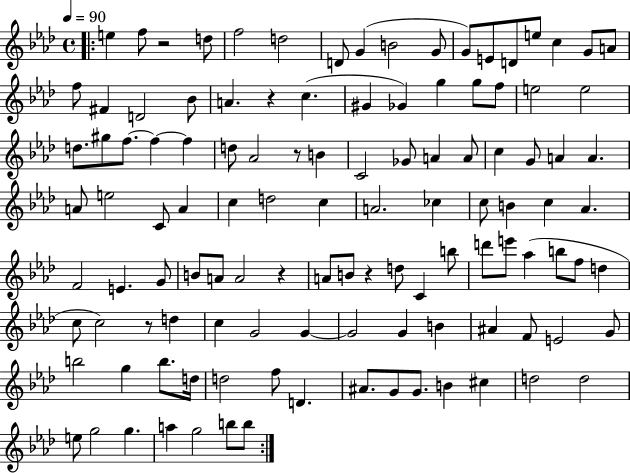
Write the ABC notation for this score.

X:1
T:
M:C
L:1/8
Q:1/4=90
K:Ab
|: =e2 f z4 =d | f4 =d4 | =D (G2 =B4 G | G) =E =D =e c2 G =A |
f ^F2 =D4 B | =A3 z2 (c3 | ^G2 _G2) =g2 =g f | =e4 =e4 |
=d3/2 ^g f3/2- f2- f2 | =d A4 z =B2 | C4 _G =A2 =A | c2 G =A2 =A3 |
=A =e4 C =A2 | c2 =d4 c2 | =A6 _c2 | c =B2 c2 A3 |
F4 =E3 G | =B =A =A4 z2 | =A =B z2 =d C2 =b | =d' =e' (a2 =b f =d2 |
c c4) z =d2 | c2 G4 G2- | G4 G2 =B2 | ^A2 F =E4 G |
=b4 g2 =b3/2 =d/2 | =d4 f =D3 | ^A3/2 G G3/2 =B2 ^c2 | =d4 =d4 |
=e g4 g3 | =a2 g4 =b =b :|